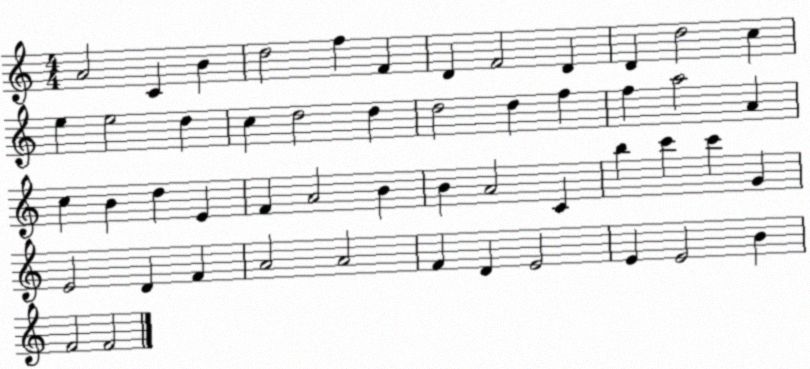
X:1
T:
M:4/4
L:1/8
K:C
A4 C2 B2 | d4 f2 F2 | D2 F4 D2 | D2 d4 c2 |
e2 e4 d2 | c2 d4 d2 | d4 d2 f2 | f2 a4 A2 |
c2 B2 d2 E2 | F2 A4 B2 | B2 A4 C2 | b2 c'2 c'2 G2 |
E4 D2 F2 | A4 A4 | F2 D2 E4 | E2 E4 B2 |
F4 F4 |]